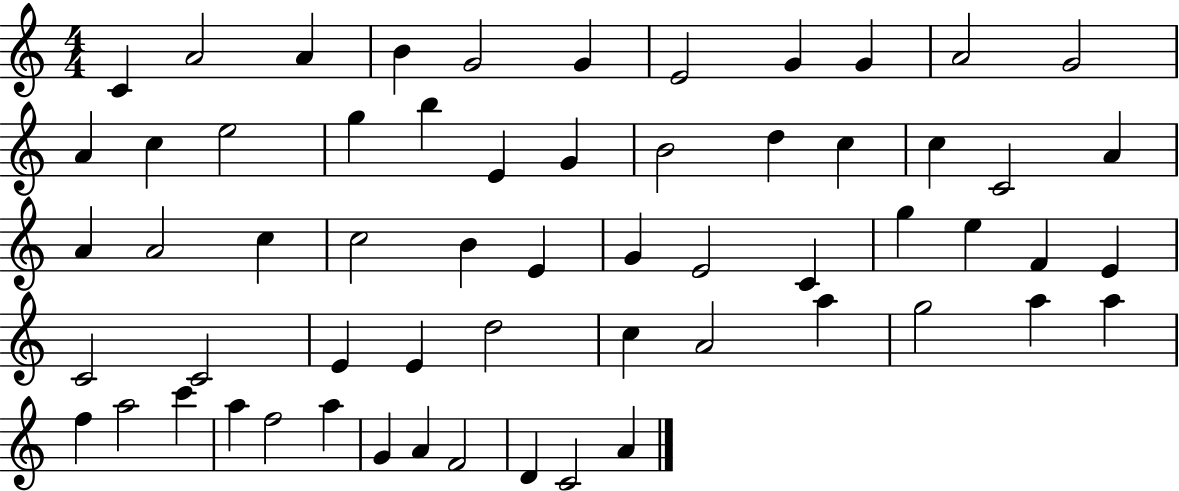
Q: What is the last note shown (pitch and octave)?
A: A4